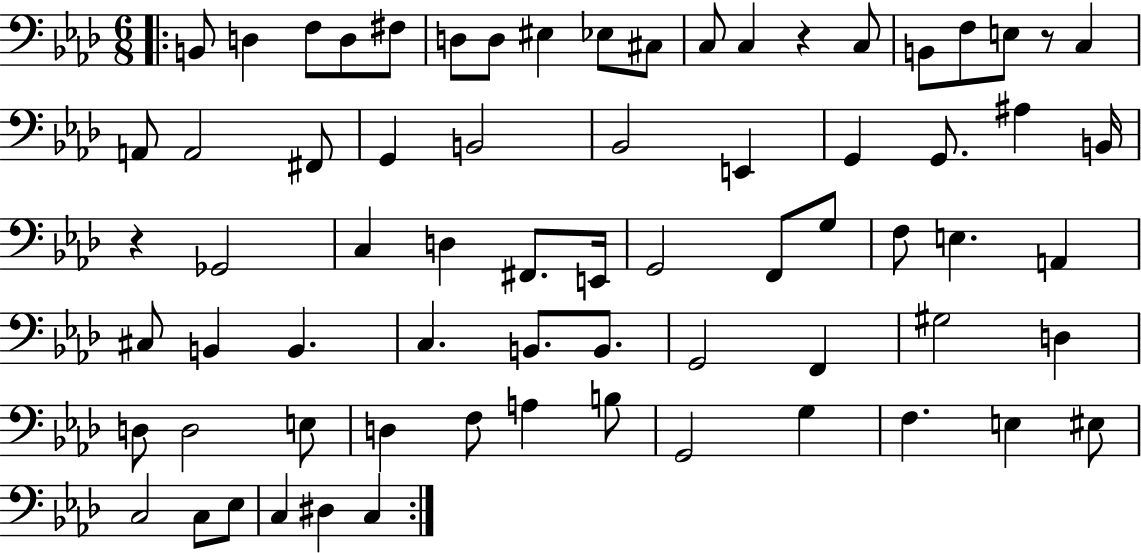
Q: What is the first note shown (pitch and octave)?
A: B2